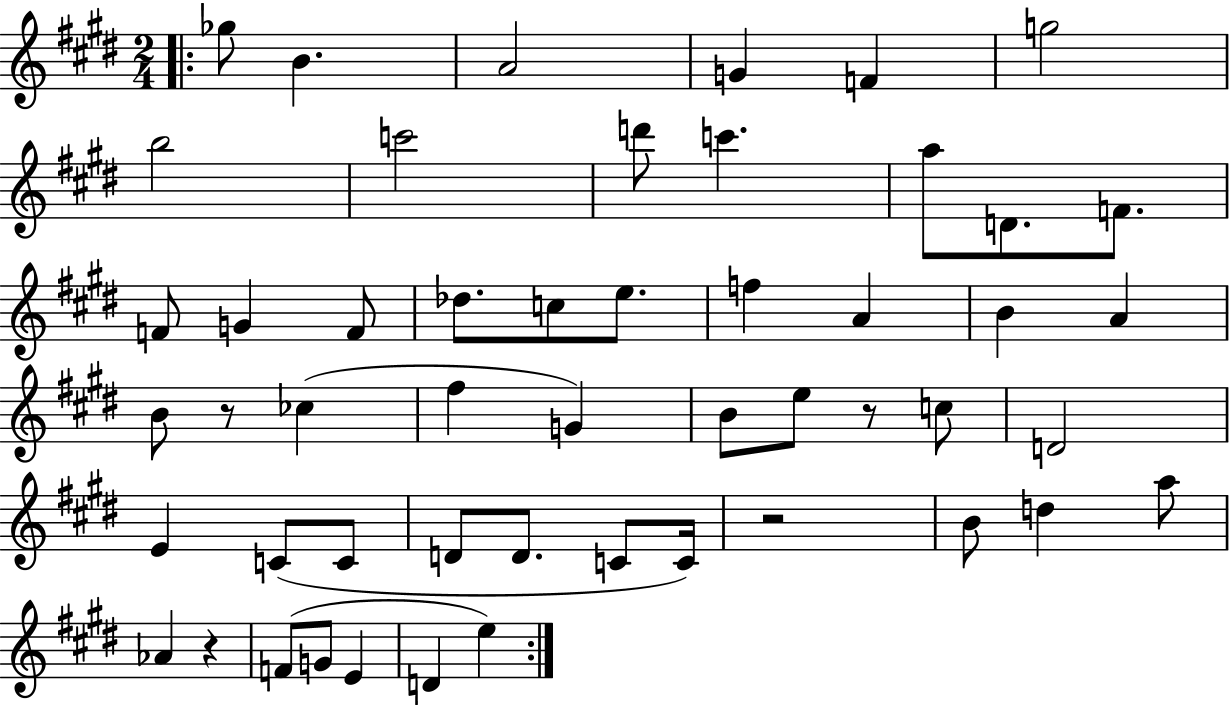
Gb5/e B4/q. A4/h G4/q F4/q G5/h B5/h C6/h D6/e C6/q. A5/e D4/e. F4/e. F4/e G4/q F4/e Db5/e. C5/e E5/e. F5/q A4/q B4/q A4/q B4/e R/e Cb5/q F#5/q G4/q B4/e E5/e R/e C5/e D4/h E4/q C4/e C4/e D4/e D4/e. C4/e C4/s R/h B4/e D5/q A5/e Ab4/q R/q F4/e G4/e E4/q D4/q E5/q